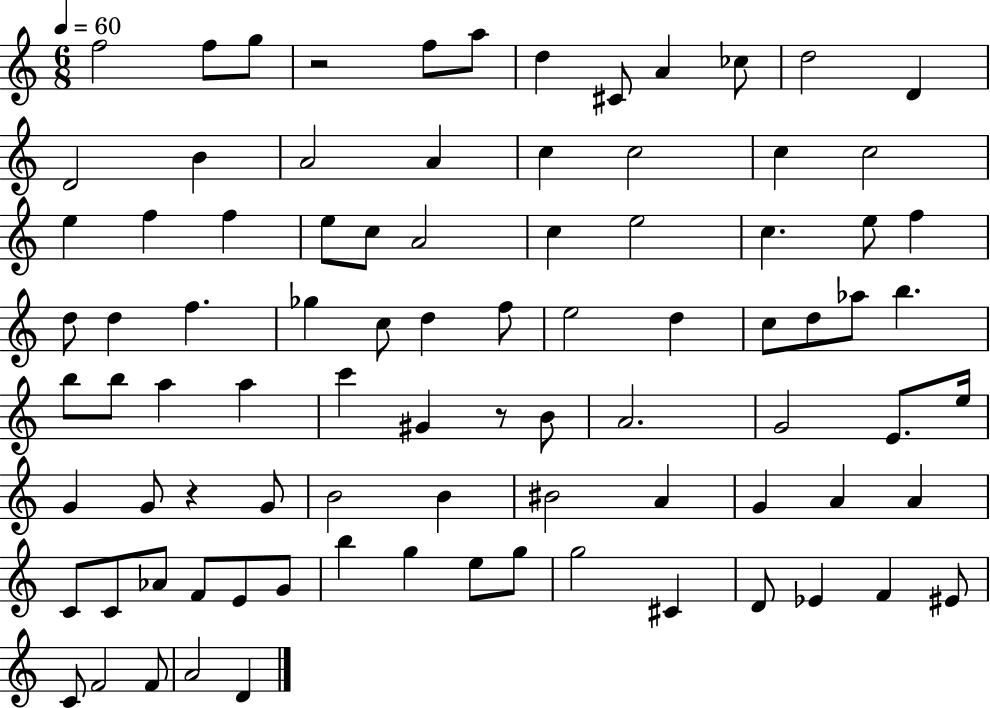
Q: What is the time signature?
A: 6/8